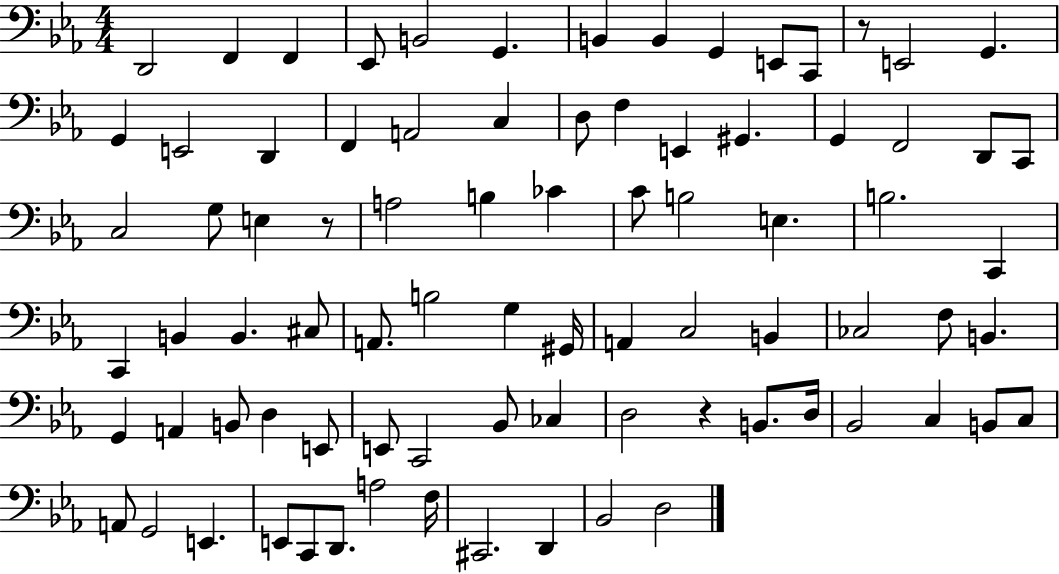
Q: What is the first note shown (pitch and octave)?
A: D2